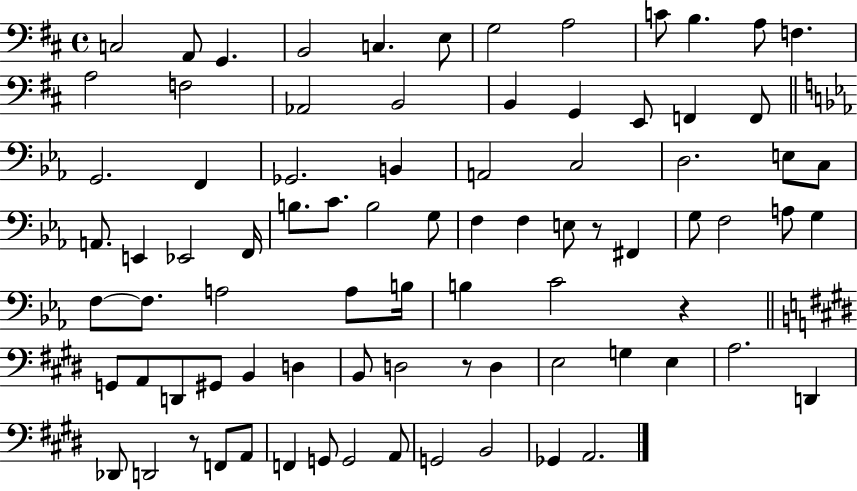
{
  \clef bass
  \time 4/4
  \defaultTimeSignature
  \key d \major
  c2 a,8 g,4. | b,2 c4. e8 | g2 a2 | c'8 b4. a8 f4. | \break a2 f2 | aes,2 b,2 | b,4 g,4 e,8 f,4 f,8 | \bar "||" \break \key c \minor g,2. f,4 | ges,2. b,4 | a,2 c2 | d2. e8 c8 | \break a,8. e,4 ees,2 f,16 | b8. c'8. b2 g8 | f4 f4 e8 r8 fis,4 | g8 f2 a8 g4 | \break f8~ f8. a2 a8 b16 | b4 c'2 r4 | \bar "||" \break \key e \major g,8 a,8 d,8 gis,8 b,4 d4 | b,8 d2 r8 d4 | e2 g4 e4 | a2. d,4 | \break des,8 d,2 r8 f,8 a,8 | f,4 g,8 g,2 a,8 | g,2 b,2 | ges,4 a,2. | \break \bar "|."
}